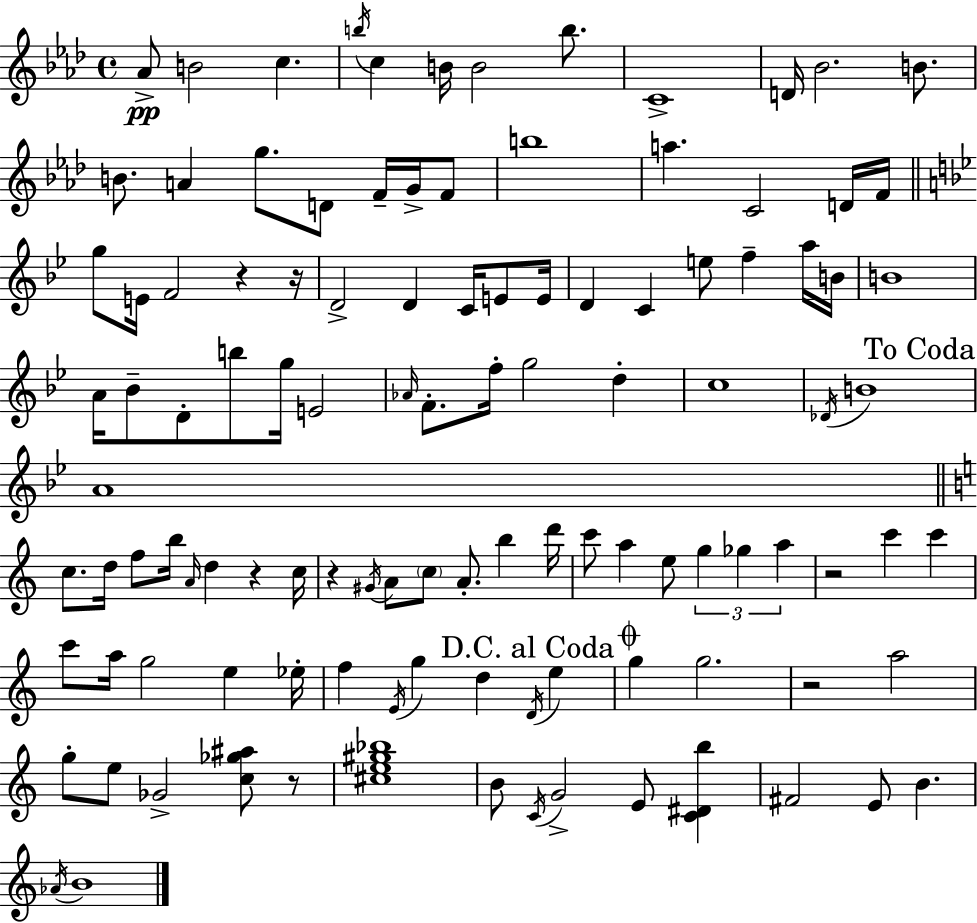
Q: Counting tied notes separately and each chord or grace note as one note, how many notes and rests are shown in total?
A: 111